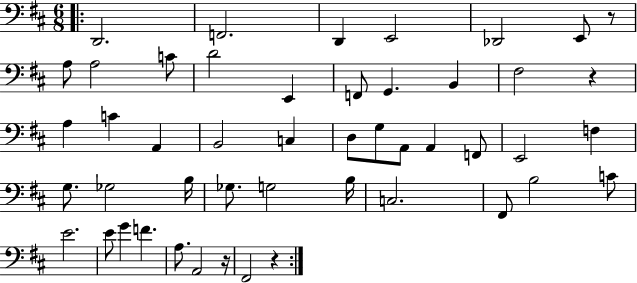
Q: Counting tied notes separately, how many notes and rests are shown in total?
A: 48